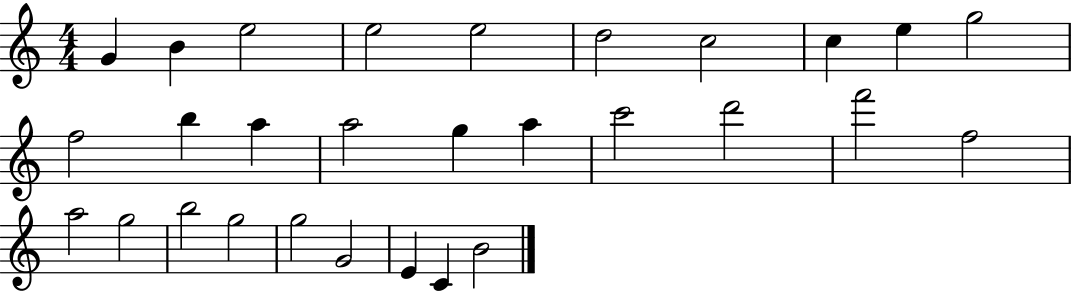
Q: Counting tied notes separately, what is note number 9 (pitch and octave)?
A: E5